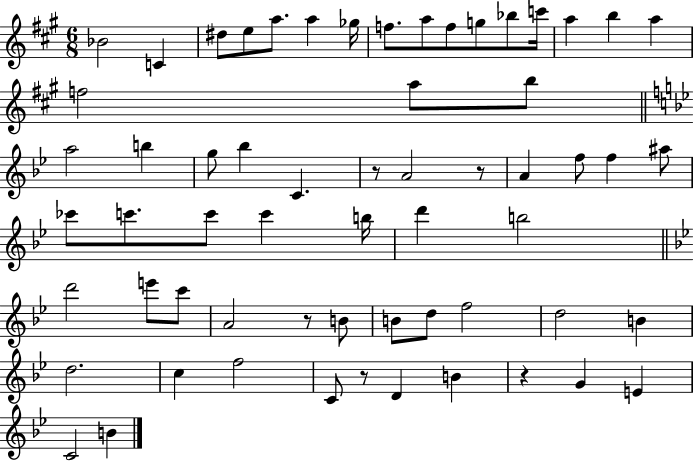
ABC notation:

X:1
T:
M:6/8
L:1/8
K:A
_B4 =C2 | ^d e a3/2 a2 _g/2 | =f3/2 a =f =g _b =c'/2 | a2 b2 a2 |
=f4 a b ||
K:Gm
a4 =b2 | g b2 C3 | z A4 z | A2 f f2 ^a |
_c' =c'3/2 =c' =c'2 =b/2 | d'2 =b4 ||
K:Bb
d'4 =e' c' | A4 z =B | =B d f4 | d4 =B2 |
d6 | c2 f4 | C z D2 =B2 | z2 G2 =E2 |
C4 =B2 |]